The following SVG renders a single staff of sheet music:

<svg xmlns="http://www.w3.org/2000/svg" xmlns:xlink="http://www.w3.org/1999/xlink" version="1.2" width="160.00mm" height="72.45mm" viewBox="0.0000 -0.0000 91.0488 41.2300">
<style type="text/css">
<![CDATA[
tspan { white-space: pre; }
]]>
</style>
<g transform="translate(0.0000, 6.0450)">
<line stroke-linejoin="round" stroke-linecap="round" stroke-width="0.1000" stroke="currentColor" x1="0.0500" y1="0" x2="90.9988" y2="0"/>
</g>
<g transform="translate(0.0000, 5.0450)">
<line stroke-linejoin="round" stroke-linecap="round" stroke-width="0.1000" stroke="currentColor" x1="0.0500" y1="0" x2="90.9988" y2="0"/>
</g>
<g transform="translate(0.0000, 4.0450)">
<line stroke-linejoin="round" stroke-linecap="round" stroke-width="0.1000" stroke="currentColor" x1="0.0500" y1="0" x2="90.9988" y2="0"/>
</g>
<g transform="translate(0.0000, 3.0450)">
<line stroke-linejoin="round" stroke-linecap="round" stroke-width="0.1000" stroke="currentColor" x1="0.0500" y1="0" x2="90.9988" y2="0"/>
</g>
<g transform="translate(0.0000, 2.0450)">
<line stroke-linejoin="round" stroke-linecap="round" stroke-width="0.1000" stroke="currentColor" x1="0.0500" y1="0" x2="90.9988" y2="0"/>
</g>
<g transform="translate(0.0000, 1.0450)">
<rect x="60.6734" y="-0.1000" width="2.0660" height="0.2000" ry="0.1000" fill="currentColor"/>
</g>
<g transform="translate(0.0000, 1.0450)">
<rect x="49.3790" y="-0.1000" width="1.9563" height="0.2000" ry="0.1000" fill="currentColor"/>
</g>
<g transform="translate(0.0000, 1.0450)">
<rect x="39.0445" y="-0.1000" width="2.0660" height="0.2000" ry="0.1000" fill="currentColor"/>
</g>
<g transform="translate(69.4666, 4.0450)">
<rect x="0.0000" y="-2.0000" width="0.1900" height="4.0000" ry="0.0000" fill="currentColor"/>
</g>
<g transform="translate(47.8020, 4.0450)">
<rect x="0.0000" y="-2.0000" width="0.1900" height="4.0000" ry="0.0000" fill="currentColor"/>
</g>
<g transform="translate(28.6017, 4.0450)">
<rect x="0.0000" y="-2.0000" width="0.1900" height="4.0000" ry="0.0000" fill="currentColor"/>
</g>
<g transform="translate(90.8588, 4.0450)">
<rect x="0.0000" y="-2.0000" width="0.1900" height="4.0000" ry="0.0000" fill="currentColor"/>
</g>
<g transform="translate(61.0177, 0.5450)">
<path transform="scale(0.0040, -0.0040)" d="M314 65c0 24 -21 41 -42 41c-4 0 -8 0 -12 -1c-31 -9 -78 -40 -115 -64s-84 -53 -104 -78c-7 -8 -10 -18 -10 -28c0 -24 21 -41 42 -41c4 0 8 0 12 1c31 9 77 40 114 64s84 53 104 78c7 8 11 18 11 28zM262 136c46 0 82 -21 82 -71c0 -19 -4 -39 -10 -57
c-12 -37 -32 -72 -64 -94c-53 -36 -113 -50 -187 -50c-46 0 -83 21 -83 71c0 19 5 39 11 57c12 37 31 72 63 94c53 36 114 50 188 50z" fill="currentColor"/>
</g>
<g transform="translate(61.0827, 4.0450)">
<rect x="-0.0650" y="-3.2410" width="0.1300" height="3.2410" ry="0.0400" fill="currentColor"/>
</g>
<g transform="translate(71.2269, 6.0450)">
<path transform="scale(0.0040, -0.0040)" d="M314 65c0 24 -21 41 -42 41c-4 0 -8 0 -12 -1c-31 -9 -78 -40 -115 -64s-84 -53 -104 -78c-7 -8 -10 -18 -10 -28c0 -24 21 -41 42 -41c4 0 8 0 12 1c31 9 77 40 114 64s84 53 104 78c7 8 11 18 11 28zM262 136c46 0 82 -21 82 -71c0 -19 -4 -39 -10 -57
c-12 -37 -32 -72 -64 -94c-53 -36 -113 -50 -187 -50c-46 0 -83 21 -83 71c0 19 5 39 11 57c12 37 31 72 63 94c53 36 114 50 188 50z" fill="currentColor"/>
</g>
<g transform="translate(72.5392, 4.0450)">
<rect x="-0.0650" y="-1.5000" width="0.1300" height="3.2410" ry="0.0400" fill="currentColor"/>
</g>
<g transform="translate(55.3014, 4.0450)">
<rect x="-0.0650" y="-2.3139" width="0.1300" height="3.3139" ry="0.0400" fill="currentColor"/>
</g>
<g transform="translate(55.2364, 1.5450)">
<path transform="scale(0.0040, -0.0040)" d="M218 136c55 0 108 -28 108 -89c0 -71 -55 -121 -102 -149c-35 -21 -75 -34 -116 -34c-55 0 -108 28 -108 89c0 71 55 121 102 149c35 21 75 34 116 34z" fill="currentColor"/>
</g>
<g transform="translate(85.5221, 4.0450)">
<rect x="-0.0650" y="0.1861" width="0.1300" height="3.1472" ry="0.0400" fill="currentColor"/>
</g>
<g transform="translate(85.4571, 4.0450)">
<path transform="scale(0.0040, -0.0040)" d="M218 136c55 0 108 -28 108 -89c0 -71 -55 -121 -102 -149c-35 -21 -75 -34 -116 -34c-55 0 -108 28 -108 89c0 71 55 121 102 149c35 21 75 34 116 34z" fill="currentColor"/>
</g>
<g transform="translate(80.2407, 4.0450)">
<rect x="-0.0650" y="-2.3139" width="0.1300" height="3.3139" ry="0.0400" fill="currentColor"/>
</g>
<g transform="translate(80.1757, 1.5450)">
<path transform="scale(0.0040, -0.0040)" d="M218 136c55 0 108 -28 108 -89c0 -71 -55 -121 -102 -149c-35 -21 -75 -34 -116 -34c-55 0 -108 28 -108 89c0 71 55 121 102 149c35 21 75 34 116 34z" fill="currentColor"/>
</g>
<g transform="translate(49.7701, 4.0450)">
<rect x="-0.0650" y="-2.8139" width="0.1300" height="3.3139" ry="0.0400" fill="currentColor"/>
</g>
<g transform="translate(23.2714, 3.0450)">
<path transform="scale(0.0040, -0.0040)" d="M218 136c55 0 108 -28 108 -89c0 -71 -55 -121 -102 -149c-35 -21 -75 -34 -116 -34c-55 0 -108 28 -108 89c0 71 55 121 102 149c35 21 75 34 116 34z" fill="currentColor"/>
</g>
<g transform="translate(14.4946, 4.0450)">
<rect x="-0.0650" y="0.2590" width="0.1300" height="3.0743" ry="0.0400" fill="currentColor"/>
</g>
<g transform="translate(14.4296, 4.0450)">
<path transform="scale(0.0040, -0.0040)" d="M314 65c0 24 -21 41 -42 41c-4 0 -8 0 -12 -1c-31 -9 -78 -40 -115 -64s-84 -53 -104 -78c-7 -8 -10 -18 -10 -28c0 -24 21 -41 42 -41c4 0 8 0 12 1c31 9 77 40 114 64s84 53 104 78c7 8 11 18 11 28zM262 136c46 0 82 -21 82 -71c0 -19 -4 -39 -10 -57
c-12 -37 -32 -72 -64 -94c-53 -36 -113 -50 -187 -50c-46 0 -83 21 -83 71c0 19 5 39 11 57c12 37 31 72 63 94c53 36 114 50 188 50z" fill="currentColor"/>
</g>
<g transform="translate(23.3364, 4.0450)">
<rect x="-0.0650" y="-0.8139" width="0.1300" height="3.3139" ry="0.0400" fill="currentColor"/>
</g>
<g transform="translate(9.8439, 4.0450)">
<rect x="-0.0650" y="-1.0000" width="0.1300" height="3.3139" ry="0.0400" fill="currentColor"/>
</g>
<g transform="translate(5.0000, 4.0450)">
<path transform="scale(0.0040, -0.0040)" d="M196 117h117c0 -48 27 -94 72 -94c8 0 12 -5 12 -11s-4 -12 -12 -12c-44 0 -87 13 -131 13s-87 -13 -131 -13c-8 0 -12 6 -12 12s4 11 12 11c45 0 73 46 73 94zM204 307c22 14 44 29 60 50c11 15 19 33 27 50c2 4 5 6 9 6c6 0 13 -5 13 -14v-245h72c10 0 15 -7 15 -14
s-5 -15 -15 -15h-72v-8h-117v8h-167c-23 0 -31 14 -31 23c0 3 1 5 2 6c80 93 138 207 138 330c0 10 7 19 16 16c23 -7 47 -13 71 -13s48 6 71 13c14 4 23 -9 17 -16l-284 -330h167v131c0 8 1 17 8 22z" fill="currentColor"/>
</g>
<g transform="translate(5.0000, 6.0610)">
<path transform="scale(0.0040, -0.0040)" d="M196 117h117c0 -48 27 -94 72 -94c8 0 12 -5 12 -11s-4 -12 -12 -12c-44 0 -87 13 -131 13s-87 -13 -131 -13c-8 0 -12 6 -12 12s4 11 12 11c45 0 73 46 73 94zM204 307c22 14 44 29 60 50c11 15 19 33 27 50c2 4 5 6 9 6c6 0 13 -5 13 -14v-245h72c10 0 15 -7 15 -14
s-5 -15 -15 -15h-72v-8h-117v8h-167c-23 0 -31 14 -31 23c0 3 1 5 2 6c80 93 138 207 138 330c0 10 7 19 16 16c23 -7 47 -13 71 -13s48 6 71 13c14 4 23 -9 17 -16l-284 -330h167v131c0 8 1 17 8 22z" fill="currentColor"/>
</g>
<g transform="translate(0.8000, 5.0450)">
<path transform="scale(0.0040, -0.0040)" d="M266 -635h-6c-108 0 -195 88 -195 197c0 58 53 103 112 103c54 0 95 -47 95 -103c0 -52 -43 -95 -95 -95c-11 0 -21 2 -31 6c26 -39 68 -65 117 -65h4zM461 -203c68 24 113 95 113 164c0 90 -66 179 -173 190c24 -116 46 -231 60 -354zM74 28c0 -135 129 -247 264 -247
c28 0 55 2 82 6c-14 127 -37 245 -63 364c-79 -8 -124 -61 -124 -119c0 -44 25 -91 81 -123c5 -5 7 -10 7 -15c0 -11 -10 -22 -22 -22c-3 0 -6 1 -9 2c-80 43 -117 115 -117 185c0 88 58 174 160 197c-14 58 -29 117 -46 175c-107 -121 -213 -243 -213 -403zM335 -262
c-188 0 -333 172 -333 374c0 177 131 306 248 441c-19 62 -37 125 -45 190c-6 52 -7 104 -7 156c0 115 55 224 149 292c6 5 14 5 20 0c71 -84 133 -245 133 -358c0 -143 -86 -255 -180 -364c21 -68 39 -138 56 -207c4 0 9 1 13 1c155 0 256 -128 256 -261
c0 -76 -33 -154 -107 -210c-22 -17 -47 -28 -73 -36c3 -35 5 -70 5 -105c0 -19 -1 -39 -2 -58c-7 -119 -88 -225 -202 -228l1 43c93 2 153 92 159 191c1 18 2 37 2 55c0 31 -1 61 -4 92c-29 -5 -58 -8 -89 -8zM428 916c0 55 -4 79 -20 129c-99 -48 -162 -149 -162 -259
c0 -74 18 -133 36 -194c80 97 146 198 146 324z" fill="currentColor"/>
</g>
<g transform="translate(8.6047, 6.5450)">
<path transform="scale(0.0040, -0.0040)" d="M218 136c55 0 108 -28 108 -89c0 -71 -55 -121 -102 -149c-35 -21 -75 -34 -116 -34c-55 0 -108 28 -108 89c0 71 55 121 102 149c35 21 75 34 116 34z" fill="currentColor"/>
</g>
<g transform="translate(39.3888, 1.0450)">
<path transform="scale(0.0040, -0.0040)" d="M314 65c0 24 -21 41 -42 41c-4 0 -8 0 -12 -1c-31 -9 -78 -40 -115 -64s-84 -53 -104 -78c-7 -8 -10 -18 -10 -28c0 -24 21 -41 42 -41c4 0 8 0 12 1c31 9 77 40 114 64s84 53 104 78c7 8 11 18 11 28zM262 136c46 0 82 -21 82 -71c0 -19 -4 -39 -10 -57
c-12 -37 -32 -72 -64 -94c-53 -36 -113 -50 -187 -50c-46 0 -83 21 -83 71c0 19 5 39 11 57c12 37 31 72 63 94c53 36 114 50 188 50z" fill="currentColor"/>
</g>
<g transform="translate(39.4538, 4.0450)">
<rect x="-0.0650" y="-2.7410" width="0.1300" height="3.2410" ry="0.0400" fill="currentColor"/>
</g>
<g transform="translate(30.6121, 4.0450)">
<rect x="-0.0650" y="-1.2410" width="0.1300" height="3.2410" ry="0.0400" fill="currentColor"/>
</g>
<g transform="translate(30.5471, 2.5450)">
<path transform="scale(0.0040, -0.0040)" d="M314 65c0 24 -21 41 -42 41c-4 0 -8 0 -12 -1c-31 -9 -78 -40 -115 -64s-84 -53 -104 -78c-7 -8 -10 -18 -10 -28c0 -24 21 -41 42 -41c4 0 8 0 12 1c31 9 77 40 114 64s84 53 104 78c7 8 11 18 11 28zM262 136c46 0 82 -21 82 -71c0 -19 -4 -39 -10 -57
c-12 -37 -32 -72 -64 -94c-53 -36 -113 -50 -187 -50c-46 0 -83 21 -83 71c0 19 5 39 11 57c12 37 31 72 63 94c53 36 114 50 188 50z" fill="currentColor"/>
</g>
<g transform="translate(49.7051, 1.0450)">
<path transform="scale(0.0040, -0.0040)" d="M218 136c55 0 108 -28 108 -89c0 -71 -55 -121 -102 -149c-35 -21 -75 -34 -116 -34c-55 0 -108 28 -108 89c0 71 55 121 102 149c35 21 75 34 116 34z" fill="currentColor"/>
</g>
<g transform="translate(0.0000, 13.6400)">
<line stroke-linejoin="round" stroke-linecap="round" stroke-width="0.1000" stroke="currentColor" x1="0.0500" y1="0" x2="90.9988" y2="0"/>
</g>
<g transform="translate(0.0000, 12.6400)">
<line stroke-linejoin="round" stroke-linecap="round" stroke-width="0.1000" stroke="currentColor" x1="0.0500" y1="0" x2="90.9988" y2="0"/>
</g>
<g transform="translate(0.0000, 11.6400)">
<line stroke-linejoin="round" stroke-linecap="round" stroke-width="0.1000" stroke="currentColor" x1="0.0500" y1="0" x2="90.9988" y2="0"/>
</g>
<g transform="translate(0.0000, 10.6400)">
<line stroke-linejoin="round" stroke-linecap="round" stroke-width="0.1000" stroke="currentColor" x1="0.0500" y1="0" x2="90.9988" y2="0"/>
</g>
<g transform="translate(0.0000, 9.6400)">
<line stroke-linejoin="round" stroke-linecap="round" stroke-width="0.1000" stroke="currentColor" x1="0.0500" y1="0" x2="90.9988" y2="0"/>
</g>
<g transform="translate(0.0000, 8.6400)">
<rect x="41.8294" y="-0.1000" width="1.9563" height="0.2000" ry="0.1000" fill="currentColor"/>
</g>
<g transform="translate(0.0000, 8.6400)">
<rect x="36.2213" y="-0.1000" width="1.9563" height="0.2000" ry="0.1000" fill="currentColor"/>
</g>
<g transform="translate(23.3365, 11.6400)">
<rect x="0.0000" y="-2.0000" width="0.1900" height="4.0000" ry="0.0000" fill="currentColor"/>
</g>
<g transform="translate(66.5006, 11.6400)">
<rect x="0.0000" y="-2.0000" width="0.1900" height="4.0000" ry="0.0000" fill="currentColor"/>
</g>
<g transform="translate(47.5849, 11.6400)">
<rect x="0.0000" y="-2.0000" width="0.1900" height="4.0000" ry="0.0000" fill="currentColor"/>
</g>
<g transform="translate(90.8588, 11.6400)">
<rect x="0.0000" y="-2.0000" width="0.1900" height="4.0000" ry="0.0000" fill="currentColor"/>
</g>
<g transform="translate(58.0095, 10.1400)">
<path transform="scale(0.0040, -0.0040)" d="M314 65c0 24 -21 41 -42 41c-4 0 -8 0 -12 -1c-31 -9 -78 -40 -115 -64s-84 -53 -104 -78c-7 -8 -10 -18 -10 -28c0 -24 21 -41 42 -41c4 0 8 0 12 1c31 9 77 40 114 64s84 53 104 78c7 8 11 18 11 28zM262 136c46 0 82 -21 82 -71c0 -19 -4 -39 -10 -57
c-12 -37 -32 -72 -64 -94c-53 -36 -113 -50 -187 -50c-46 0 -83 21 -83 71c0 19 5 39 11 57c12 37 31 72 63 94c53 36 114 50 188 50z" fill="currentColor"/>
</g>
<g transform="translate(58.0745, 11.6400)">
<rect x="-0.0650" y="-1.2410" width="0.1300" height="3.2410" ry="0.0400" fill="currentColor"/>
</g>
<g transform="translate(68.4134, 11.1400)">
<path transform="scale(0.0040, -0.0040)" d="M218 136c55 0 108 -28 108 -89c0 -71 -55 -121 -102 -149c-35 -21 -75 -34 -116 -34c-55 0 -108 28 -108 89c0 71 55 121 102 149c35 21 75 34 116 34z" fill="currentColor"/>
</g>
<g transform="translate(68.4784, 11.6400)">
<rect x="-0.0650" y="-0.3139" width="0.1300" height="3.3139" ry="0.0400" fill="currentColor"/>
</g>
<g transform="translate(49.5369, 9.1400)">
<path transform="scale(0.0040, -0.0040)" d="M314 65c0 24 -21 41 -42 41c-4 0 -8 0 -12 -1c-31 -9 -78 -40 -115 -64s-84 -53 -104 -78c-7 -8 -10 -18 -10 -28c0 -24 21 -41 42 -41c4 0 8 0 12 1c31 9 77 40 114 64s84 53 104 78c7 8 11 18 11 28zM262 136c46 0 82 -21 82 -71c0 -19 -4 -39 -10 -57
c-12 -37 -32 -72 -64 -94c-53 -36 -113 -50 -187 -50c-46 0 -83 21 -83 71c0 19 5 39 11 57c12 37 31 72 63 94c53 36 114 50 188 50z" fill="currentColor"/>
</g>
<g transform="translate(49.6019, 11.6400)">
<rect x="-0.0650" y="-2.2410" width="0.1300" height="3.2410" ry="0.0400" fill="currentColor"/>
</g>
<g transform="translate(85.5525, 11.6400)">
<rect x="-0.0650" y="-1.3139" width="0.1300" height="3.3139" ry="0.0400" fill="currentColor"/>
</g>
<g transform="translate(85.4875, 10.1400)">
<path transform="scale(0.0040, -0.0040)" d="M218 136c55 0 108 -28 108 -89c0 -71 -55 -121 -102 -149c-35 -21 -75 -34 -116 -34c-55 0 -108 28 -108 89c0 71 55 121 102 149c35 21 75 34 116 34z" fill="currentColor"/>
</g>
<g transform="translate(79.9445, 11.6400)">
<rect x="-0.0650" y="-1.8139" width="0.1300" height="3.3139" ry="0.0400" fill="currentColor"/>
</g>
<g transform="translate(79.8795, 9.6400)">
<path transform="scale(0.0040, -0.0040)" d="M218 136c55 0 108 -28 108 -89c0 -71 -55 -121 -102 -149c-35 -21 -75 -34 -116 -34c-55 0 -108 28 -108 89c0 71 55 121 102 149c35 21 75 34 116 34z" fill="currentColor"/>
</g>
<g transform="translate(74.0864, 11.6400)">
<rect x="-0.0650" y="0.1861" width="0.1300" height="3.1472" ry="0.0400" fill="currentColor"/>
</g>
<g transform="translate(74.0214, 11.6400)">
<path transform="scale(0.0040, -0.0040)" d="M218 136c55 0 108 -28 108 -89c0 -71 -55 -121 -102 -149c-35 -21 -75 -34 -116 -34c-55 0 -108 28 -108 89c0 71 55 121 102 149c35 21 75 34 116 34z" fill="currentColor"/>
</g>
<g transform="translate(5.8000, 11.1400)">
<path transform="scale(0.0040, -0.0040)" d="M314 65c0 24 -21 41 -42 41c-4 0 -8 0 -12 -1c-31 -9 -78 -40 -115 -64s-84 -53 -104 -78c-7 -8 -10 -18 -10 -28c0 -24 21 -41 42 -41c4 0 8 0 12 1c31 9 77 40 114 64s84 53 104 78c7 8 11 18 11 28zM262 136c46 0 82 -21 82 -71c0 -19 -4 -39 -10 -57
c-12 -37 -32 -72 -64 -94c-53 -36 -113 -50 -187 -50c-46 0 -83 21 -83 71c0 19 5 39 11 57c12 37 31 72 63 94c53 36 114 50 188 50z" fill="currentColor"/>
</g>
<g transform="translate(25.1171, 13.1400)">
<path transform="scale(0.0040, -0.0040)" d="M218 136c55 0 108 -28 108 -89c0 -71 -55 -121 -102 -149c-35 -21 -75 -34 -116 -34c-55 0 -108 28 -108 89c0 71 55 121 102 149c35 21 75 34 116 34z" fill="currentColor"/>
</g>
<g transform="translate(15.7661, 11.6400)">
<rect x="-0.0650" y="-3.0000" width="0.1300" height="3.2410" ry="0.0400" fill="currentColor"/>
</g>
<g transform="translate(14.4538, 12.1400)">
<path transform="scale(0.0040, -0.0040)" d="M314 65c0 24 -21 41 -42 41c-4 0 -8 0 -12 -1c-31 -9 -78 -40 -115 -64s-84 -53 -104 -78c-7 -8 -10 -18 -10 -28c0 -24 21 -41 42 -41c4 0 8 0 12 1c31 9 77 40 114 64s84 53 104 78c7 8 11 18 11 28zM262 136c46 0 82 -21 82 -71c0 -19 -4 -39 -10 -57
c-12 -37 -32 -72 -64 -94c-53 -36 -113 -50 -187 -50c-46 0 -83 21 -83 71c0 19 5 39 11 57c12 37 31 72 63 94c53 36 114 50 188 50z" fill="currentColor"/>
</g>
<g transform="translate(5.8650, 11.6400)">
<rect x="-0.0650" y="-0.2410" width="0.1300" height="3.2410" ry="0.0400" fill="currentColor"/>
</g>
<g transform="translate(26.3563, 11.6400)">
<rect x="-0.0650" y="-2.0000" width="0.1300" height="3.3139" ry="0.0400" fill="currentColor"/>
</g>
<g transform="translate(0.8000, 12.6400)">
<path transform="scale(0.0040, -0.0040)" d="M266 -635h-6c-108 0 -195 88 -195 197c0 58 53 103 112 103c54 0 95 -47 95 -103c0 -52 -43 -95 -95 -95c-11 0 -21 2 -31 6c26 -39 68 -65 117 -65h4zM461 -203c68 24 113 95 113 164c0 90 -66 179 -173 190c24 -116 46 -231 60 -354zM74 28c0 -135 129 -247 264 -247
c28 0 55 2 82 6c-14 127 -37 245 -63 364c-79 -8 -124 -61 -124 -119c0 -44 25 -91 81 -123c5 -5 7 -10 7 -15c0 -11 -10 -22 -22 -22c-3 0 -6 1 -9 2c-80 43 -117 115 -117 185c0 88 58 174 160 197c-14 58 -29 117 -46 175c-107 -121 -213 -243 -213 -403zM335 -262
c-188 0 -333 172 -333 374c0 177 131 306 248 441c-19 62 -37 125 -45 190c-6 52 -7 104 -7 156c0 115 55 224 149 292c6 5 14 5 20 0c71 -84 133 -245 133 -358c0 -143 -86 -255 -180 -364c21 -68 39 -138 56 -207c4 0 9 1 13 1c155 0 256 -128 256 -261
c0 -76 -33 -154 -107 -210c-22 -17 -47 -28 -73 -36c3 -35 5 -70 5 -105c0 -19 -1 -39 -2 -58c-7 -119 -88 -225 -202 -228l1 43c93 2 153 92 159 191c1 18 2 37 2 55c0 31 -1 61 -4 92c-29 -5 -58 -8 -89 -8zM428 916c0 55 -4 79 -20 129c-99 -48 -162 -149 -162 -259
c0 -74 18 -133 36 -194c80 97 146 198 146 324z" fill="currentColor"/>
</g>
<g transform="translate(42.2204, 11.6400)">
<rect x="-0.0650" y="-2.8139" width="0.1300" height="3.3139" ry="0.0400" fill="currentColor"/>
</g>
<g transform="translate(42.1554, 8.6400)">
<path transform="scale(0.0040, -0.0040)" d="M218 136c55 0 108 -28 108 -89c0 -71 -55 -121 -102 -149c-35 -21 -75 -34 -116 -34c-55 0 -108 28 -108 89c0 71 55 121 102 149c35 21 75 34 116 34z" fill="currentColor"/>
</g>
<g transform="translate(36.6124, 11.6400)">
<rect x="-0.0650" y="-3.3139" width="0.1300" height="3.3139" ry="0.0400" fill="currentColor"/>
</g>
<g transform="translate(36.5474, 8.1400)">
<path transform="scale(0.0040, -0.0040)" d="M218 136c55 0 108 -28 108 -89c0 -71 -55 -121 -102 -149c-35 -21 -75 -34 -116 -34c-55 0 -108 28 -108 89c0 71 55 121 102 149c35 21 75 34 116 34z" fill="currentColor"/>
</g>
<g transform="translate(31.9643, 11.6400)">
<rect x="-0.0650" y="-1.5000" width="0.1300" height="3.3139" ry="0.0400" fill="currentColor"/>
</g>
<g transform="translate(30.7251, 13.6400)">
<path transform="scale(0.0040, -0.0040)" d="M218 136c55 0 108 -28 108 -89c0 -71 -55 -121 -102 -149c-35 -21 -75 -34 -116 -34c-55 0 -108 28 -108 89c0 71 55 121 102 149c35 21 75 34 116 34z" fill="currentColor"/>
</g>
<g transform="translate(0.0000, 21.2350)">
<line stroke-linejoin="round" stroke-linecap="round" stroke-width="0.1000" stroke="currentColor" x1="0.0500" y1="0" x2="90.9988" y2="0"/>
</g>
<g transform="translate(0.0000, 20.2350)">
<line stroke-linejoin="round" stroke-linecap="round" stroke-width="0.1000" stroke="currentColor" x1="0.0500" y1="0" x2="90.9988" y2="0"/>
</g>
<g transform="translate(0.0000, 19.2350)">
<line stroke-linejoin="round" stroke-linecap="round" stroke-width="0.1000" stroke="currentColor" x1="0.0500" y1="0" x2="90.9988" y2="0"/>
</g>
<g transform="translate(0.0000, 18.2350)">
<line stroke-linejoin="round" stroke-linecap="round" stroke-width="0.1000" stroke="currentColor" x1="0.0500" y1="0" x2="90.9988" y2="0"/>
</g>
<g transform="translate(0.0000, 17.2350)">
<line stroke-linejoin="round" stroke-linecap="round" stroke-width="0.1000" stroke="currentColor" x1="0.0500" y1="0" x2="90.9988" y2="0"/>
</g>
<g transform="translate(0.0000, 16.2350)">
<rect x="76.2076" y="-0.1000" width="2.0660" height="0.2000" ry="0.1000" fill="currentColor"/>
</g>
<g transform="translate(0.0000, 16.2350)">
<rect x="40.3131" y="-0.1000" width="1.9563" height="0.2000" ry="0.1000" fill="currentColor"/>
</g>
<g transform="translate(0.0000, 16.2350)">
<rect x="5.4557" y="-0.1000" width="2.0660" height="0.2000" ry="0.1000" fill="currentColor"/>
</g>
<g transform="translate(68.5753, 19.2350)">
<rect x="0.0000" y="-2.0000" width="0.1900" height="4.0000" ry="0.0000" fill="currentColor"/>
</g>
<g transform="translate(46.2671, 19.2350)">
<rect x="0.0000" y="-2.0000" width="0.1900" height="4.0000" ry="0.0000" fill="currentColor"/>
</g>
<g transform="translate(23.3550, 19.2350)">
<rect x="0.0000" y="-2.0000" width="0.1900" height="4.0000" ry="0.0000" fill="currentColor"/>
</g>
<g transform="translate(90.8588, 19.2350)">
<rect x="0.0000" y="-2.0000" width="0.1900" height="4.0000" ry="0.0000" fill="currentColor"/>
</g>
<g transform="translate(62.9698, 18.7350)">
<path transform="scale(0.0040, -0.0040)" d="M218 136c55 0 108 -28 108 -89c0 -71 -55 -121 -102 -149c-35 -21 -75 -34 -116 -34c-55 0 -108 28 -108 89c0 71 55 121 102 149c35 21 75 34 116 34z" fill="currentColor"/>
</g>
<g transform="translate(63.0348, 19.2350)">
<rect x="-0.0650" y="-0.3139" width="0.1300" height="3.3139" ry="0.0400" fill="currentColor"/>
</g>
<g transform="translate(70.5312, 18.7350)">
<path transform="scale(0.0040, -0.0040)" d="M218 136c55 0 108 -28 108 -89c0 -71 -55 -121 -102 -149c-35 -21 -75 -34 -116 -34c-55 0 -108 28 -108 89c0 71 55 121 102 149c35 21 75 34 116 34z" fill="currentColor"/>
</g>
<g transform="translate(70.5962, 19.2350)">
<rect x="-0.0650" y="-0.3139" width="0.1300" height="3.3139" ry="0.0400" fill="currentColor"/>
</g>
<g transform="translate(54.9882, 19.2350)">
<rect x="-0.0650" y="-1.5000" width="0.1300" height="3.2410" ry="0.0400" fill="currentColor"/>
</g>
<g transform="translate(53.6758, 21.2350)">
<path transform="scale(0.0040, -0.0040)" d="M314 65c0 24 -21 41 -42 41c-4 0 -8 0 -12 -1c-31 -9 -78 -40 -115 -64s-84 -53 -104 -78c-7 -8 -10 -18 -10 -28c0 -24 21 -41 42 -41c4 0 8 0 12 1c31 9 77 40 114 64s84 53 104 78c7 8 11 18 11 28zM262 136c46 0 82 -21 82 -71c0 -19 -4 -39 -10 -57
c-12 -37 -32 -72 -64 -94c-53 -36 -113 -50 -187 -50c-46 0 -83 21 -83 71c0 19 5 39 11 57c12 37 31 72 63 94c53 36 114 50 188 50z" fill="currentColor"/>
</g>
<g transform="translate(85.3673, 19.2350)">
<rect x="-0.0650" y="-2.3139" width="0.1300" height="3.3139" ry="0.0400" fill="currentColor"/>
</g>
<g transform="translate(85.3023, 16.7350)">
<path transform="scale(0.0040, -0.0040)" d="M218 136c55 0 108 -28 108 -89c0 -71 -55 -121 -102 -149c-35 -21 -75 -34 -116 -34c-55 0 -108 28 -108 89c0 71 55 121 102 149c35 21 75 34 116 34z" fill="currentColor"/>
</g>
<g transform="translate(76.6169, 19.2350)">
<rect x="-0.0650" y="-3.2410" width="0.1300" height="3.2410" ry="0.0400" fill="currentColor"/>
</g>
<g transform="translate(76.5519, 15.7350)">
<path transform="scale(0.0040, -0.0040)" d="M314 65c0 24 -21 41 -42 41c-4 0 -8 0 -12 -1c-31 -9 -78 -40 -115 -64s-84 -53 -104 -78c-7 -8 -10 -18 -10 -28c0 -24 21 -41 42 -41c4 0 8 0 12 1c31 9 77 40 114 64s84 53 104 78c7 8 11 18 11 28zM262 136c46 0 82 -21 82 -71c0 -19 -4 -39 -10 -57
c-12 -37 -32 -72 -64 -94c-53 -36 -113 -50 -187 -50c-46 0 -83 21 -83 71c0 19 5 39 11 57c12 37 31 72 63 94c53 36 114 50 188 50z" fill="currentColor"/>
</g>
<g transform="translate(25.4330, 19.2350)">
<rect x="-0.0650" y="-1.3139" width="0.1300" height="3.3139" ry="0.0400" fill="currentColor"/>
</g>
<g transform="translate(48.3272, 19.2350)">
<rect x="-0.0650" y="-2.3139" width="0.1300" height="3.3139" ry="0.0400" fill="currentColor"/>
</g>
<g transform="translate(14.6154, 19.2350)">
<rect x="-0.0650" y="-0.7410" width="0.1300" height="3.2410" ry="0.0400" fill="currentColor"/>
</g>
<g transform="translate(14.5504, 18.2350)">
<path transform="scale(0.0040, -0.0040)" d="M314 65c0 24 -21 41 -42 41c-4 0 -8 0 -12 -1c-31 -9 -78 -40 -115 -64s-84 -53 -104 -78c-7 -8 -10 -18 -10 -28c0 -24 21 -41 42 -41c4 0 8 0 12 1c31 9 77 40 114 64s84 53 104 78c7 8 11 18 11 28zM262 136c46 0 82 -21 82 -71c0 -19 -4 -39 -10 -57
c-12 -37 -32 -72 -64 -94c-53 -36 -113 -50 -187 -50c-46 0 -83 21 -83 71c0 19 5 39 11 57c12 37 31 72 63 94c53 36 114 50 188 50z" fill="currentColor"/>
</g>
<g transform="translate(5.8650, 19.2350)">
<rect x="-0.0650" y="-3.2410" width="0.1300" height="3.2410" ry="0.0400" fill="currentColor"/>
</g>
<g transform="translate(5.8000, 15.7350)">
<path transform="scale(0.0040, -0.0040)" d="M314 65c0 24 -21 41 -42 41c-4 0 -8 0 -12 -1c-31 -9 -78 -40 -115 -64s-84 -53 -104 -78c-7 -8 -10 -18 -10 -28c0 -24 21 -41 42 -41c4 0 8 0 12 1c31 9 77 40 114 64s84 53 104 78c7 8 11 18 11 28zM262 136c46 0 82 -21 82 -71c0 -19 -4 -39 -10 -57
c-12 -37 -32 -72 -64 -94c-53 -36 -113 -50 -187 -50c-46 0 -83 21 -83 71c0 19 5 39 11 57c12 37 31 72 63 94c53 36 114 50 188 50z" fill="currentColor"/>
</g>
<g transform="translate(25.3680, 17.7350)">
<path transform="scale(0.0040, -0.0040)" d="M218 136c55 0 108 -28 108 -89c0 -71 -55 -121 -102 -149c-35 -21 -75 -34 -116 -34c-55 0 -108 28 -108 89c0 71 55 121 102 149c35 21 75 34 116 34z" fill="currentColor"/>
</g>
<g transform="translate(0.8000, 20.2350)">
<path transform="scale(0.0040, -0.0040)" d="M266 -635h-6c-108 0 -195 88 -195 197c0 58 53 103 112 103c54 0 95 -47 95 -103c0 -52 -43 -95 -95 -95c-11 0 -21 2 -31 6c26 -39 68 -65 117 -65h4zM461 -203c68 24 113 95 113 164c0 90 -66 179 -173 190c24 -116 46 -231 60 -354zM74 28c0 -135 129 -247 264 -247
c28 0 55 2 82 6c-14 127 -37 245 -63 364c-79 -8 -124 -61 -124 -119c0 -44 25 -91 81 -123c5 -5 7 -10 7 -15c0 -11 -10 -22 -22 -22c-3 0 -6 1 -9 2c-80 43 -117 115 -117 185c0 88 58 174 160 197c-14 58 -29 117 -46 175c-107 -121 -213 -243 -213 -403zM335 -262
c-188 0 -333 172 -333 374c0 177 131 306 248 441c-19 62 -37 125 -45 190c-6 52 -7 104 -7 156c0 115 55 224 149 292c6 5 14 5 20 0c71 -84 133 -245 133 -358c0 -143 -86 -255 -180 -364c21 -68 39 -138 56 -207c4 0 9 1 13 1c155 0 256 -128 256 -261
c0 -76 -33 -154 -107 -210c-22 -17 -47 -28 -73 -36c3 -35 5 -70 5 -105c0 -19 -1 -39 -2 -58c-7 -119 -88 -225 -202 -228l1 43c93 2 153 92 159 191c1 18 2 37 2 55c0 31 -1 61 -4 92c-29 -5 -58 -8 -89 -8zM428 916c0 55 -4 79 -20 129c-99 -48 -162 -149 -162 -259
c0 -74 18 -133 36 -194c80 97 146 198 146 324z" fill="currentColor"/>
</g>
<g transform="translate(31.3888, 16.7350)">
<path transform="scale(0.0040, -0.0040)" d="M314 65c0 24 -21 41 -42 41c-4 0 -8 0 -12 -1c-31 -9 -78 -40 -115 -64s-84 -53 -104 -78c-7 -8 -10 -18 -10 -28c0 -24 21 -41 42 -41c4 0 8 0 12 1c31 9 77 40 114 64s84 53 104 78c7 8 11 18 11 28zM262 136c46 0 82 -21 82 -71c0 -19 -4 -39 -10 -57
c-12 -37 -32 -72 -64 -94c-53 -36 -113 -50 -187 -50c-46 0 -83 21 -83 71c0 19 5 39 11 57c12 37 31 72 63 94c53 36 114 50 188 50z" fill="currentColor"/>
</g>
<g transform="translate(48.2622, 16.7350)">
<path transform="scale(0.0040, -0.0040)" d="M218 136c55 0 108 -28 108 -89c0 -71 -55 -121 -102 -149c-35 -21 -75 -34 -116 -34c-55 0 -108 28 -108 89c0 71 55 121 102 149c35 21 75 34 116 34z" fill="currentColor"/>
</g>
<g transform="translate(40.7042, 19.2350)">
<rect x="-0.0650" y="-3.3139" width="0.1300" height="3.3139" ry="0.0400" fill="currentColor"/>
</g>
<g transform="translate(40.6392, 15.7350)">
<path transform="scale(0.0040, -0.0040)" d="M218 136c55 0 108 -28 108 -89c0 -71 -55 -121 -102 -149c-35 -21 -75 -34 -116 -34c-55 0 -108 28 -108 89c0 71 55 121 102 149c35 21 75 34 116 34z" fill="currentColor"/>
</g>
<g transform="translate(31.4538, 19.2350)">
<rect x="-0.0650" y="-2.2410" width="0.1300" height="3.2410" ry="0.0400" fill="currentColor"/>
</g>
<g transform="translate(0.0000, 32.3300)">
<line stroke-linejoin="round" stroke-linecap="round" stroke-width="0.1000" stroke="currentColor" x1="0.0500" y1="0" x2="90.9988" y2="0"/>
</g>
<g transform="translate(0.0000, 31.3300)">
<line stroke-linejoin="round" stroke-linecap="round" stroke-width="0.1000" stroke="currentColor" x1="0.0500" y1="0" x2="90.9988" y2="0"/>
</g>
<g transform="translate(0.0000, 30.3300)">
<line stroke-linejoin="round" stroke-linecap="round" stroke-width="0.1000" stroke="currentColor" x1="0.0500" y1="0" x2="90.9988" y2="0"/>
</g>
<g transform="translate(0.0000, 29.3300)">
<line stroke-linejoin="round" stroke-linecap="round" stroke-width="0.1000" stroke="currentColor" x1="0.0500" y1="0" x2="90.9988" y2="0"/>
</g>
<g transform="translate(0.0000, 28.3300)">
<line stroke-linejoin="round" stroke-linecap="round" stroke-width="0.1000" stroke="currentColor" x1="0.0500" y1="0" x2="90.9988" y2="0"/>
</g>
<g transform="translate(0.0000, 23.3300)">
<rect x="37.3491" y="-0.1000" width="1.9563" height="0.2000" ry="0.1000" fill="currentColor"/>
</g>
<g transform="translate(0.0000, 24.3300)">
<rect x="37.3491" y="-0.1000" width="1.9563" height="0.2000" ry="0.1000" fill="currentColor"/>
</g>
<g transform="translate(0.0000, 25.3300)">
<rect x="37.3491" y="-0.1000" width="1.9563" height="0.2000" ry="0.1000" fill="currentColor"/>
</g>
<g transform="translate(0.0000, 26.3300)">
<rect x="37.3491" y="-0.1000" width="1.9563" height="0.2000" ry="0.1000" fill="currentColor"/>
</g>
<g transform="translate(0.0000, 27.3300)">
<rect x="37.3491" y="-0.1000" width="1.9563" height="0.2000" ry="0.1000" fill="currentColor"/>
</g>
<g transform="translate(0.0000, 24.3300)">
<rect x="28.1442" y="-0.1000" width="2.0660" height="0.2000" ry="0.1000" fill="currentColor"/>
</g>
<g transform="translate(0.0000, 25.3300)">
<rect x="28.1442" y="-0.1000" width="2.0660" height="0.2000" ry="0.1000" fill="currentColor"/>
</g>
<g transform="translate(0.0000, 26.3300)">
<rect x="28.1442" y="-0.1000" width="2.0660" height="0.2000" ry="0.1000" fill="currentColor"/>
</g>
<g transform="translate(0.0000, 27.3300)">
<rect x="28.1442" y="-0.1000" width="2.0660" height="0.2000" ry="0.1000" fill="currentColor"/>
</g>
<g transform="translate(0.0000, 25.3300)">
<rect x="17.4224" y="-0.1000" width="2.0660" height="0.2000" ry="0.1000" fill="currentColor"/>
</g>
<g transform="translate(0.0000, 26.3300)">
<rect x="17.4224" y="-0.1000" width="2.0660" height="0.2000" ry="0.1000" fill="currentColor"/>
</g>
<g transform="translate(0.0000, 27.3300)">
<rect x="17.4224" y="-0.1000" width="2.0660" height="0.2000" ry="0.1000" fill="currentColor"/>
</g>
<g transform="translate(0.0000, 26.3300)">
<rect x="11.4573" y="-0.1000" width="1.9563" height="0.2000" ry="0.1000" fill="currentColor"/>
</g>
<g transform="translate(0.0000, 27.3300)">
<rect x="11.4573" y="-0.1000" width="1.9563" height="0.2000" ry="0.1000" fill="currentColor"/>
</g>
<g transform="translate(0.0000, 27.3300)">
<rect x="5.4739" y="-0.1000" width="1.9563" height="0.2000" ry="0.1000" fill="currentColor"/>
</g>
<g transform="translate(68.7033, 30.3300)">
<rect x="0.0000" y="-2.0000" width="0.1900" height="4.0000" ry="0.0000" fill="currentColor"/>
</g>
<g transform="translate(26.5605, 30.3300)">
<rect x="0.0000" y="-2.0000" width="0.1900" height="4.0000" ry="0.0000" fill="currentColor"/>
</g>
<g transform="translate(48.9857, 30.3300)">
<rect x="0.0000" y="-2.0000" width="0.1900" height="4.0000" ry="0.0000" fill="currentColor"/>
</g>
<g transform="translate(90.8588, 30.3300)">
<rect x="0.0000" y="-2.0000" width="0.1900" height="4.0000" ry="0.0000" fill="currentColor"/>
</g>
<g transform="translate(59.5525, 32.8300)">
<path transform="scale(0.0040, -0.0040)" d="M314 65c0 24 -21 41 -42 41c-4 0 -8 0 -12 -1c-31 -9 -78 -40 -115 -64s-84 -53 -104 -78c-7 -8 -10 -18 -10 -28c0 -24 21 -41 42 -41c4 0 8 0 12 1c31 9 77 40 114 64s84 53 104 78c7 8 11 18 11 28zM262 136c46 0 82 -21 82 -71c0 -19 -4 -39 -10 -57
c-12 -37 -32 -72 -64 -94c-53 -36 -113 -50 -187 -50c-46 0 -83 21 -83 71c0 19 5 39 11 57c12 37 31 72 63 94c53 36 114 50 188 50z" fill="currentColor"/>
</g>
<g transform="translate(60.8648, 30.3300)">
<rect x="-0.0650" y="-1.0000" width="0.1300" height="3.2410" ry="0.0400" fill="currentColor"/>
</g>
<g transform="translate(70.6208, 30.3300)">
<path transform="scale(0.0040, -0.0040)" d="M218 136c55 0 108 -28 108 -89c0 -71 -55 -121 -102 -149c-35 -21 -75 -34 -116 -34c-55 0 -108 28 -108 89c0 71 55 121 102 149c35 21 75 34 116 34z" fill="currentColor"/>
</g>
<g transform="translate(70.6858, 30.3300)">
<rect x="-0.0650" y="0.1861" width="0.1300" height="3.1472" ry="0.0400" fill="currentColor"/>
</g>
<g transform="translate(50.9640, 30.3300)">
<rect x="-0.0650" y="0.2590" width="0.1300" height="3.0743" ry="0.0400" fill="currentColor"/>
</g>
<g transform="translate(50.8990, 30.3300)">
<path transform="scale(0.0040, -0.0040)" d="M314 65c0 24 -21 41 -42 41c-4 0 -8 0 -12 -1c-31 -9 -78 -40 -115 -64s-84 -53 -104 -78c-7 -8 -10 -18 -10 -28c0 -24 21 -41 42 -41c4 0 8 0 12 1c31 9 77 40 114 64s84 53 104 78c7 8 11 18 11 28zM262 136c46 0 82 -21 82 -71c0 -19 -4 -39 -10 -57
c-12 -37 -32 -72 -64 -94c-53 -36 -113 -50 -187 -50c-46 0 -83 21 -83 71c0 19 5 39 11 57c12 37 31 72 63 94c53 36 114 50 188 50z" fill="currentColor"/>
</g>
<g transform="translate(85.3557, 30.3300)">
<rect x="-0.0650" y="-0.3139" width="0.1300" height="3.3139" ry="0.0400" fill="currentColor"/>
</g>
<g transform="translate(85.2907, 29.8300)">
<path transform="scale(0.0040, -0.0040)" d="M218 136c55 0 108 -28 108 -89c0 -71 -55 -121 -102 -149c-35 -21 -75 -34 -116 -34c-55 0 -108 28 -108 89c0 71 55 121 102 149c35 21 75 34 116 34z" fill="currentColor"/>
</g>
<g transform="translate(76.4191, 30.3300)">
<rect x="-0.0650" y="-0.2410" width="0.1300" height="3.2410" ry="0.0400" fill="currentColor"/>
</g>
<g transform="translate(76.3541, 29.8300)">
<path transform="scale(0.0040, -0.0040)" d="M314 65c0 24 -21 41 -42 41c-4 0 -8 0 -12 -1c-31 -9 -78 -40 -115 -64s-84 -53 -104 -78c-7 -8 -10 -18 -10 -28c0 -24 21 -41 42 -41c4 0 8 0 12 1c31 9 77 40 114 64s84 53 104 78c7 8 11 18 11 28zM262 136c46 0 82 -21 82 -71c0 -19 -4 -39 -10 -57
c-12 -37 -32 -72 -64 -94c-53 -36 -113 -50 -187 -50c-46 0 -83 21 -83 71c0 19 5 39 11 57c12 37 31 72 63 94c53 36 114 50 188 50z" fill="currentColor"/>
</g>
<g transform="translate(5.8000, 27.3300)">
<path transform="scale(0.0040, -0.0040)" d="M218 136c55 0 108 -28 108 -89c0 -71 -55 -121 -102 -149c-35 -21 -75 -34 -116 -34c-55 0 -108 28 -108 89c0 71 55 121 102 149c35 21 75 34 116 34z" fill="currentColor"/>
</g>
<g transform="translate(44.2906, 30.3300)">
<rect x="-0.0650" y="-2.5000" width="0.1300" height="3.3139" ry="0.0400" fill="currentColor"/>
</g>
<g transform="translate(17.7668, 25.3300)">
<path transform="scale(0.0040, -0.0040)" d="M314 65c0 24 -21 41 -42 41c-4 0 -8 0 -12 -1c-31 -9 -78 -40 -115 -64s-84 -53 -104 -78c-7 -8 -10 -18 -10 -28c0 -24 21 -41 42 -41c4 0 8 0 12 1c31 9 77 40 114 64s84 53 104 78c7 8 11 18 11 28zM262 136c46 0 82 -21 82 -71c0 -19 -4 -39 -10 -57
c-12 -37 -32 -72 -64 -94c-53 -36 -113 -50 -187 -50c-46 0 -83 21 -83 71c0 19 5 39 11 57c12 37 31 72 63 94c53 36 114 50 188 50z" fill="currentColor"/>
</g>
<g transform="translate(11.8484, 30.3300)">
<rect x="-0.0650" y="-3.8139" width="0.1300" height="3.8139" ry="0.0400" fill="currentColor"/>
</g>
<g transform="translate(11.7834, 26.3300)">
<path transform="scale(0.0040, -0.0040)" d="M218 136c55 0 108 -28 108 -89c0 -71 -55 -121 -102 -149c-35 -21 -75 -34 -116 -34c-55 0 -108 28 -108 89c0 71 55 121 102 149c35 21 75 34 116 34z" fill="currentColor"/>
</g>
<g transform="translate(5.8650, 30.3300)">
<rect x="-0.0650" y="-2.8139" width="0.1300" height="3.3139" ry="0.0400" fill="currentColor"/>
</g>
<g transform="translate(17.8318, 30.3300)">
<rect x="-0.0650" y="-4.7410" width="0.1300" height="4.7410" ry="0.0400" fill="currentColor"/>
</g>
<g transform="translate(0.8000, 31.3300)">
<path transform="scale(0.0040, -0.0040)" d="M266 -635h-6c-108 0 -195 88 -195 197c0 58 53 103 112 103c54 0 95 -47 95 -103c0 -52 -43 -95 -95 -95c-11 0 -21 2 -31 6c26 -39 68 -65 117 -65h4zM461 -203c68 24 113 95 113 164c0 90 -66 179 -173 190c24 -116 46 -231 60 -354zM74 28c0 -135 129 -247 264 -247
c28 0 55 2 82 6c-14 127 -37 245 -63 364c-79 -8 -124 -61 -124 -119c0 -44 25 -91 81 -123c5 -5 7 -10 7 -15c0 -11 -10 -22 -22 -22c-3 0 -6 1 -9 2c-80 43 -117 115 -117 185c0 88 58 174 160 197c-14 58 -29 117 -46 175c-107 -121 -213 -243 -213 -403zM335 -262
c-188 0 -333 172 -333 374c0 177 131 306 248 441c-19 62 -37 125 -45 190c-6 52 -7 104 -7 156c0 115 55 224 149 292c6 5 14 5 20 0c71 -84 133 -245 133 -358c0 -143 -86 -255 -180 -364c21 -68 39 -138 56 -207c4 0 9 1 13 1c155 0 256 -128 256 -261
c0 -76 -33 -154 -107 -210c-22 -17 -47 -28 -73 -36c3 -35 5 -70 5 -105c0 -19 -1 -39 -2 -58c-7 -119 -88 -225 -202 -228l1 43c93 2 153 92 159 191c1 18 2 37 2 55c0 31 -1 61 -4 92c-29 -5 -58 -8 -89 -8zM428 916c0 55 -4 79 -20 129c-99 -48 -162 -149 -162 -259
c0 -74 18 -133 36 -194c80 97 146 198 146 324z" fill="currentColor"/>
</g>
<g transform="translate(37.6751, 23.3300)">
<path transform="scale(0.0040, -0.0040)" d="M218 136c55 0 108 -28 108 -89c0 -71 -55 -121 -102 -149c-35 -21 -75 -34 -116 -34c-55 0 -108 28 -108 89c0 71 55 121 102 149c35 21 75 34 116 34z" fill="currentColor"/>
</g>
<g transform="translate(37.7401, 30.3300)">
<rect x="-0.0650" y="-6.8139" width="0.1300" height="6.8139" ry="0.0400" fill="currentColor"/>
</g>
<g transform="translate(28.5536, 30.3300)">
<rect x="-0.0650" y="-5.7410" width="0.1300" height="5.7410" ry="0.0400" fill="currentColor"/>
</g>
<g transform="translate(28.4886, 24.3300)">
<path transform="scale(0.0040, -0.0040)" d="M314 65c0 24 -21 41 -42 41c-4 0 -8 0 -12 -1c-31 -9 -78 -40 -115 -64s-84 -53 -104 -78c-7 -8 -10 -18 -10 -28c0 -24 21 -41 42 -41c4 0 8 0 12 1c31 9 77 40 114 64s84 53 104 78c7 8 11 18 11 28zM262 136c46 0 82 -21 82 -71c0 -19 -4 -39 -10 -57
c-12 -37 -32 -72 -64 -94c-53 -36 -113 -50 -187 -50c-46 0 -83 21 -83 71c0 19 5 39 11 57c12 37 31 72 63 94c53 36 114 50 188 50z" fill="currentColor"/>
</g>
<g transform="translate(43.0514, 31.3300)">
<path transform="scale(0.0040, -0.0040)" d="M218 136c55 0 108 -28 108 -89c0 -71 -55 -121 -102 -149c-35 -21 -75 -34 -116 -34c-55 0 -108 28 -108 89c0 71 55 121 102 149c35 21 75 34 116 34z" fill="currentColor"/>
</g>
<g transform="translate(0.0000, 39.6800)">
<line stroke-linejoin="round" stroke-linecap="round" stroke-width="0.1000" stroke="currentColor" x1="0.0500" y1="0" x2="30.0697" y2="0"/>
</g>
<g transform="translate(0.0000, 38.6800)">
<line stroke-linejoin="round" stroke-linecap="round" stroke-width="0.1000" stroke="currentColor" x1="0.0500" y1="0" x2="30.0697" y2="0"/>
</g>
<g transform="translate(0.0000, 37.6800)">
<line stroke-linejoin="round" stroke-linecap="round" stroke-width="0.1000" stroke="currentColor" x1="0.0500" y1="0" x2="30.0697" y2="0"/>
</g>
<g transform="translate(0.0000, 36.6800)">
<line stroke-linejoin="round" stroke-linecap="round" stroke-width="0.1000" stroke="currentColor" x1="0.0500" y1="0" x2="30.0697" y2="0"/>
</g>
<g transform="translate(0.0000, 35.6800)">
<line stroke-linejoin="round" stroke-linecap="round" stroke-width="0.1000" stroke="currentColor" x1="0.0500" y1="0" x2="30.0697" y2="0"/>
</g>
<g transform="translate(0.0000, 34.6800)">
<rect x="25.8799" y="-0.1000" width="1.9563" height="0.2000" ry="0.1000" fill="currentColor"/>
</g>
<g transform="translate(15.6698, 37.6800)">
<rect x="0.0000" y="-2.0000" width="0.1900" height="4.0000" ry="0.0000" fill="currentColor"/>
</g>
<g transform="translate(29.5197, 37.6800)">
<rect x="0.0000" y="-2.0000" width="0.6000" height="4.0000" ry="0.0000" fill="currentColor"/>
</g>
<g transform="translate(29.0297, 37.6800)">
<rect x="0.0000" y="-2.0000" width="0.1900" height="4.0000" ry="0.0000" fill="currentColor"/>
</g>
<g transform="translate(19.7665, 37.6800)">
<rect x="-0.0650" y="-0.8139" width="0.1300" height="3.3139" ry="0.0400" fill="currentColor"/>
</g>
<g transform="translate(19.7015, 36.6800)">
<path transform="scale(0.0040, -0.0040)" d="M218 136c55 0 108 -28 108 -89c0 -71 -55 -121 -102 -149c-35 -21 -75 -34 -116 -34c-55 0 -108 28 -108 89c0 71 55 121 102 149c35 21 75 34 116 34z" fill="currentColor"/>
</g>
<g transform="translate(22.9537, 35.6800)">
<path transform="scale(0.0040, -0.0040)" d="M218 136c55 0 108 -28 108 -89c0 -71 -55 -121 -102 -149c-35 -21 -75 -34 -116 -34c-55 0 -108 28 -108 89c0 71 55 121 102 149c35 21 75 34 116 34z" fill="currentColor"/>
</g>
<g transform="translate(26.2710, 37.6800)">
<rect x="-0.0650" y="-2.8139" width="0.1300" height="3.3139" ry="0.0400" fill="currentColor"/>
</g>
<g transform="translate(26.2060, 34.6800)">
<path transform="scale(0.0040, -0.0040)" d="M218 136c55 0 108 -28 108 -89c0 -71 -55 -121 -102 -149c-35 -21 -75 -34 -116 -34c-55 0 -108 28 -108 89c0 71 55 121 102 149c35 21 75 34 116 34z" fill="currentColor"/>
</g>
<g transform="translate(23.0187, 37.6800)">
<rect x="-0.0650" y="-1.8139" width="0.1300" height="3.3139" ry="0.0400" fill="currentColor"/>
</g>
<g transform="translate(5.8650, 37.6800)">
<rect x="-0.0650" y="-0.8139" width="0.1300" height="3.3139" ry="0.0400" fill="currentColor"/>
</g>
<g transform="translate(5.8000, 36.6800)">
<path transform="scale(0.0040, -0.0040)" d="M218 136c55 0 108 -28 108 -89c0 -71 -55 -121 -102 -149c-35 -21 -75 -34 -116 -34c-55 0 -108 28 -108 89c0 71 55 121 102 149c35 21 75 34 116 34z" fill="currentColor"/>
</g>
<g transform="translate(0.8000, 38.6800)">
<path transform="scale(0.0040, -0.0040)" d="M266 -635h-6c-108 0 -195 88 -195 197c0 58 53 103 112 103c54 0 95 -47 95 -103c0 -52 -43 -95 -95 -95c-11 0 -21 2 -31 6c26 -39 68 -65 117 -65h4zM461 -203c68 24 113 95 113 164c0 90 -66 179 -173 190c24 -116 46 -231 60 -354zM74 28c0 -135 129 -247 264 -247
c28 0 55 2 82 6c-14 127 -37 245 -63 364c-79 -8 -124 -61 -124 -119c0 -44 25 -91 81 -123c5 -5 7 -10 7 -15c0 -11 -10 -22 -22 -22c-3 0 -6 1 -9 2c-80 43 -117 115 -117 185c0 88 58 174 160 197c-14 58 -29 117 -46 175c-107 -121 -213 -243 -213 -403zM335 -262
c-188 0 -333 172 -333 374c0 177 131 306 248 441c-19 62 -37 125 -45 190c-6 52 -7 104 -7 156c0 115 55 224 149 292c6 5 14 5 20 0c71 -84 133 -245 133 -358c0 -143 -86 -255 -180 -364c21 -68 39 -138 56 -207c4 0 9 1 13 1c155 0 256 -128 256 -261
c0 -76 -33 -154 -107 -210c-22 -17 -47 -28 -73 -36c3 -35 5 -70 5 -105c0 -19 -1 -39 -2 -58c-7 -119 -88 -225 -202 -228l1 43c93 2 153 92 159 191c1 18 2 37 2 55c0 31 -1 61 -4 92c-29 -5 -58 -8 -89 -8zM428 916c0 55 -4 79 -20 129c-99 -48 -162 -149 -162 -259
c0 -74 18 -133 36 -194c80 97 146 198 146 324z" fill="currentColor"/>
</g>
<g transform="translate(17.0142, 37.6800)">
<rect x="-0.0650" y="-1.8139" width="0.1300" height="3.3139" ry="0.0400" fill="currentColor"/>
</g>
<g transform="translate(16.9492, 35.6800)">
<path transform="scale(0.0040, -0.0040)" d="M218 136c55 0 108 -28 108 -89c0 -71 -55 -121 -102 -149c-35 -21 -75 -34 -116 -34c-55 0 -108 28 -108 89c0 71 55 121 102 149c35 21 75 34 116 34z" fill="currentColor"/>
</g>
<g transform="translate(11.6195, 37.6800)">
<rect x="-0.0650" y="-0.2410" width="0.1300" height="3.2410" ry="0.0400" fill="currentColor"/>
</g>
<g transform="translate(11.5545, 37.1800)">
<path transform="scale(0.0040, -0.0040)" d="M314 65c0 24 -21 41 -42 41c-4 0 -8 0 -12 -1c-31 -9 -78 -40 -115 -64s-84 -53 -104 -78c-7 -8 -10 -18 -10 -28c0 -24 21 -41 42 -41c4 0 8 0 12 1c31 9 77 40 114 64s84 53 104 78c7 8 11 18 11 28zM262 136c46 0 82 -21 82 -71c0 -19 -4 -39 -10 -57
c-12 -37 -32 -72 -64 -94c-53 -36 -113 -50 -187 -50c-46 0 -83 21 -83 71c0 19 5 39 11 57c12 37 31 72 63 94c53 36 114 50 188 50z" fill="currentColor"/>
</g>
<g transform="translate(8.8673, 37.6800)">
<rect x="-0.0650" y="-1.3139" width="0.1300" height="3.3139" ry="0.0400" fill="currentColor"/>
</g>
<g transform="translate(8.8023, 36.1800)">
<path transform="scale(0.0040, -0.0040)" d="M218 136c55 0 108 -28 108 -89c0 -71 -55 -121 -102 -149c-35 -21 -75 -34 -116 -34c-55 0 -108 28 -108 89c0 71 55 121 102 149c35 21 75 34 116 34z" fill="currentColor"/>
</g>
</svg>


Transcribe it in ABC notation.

X:1
T:
M:4/4
L:1/8
K:C
D2 B4 d2 | e4 a4 | a2 g2 b4 | E4 g2 B2 |
c4 A4 | F2 E2 b2 a2 | g4 e4 | c2 B2 f2 e2 |
b4 d4 | e2 g4 b2 | g2 E4 c2 | c2 b4 g2 |
a2 c'2 e'4 | g'4 b'2 G2 | B4 D4 | B2 c4 c2 |
d2 e2 c4 | f2 d2 f2 a2 |]